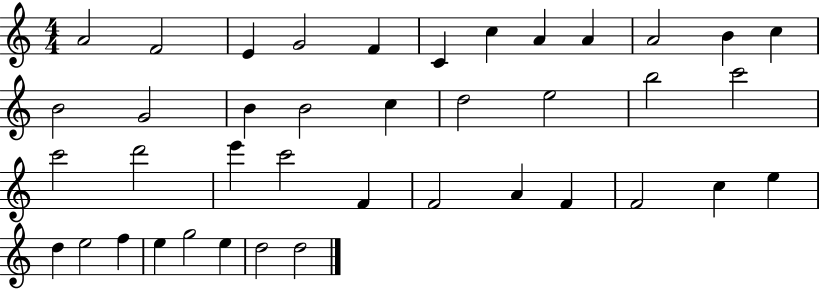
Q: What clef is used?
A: treble